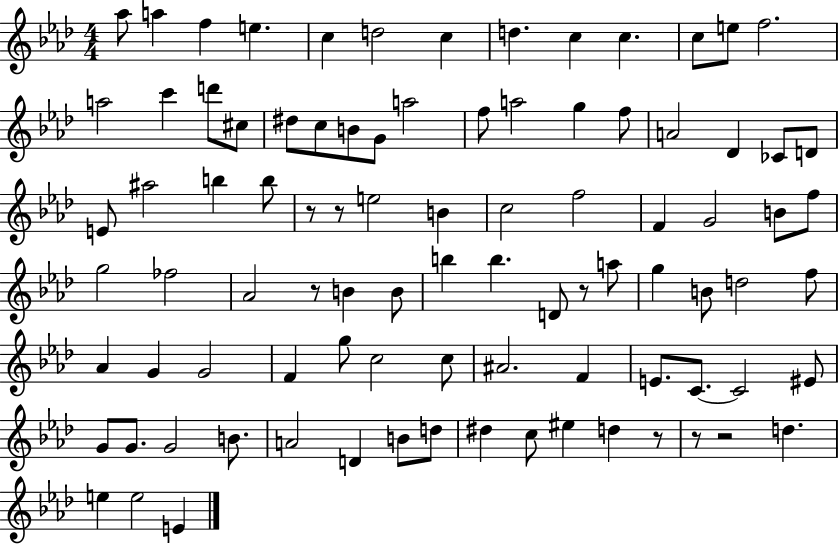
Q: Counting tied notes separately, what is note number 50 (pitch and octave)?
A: D4